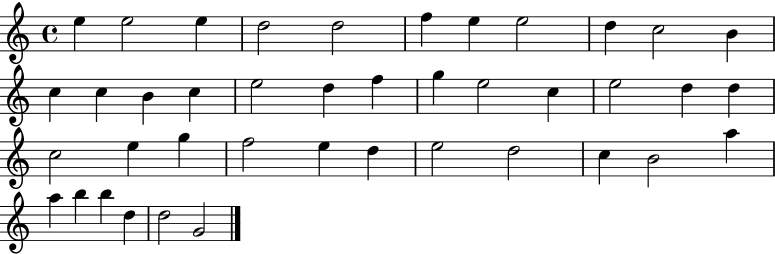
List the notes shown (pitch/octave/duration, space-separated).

E5/q E5/h E5/q D5/h D5/h F5/q E5/q E5/h D5/q C5/h B4/q C5/q C5/q B4/q C5/q E5/h D5/q F5/q G5/q E5/h C5/q E5/h D5/q D5/q C5/h E5/q G5/q F5/h E5/q D5/q E5/h D5/h C5/q B4/h A5/q A5/q B5/q B5/q D5/q D5/h G4/h